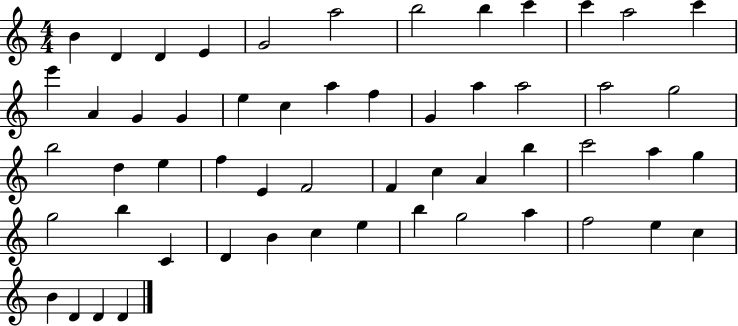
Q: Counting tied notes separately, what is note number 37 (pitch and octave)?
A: A5